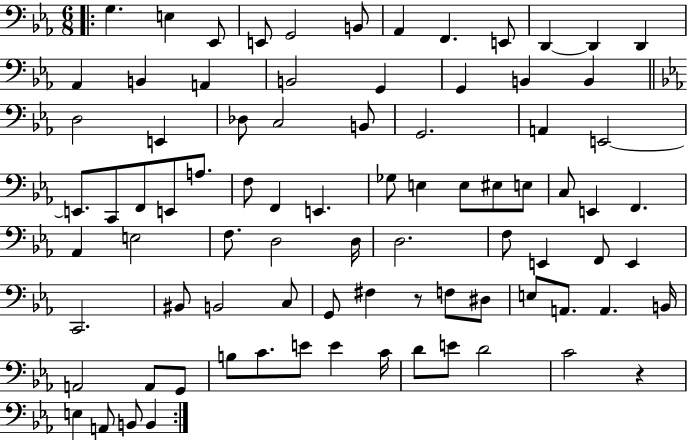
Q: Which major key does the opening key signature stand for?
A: Eb major